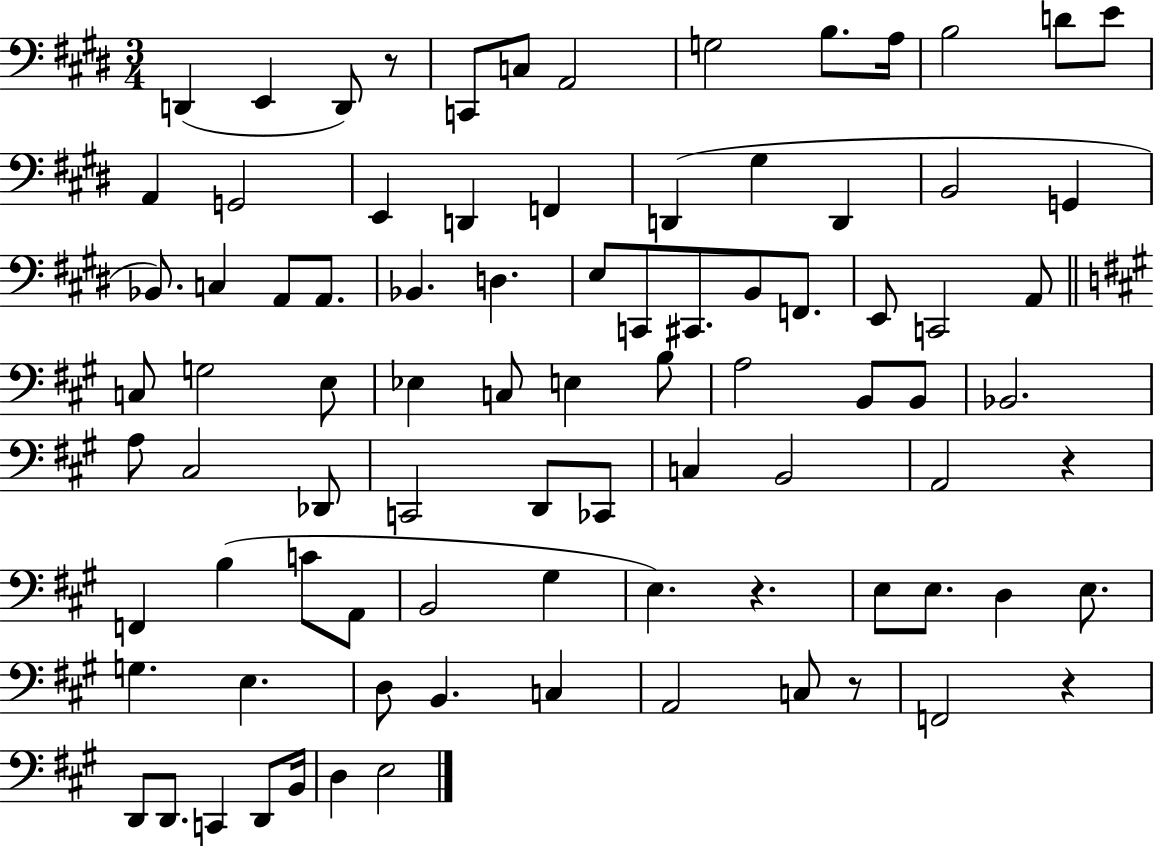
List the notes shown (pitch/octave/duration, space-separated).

D2/q E2/q D2/e R/e C2/e C3/e A2/h G3/h B3/e. A3/s B3/h D4/e E4/e A2/q G2/h E2/q D2/q F2/q D2/q G#3/q D2/q B2/h G2/q Bb2/e. C3/q A2/e A2/e. Bb2/q. D3/q. E3/e C2/e C#2/e. B2/e F2/e. E2/e C2/h A2/e C3/e G3/h E3/e Eb3/q C3/e E3/q B3/e A3/h B2/e B2/e Bb2/h. A3/e C#3/h Db2/e C2/h D2/e Cb2/e C3/q B2/h A2/h R/q F2/q B3/q C4/e A2/e B2/h G#3/q E3/q. R/q. E3/e E3/e. D3/q E3/e. G3/q. E3/q. D3/e B2/q. C3/q A2/h C3/e R/e F2/h R/q D2/e D2/e. C2/q D2/e B2/s D3/q E3/h